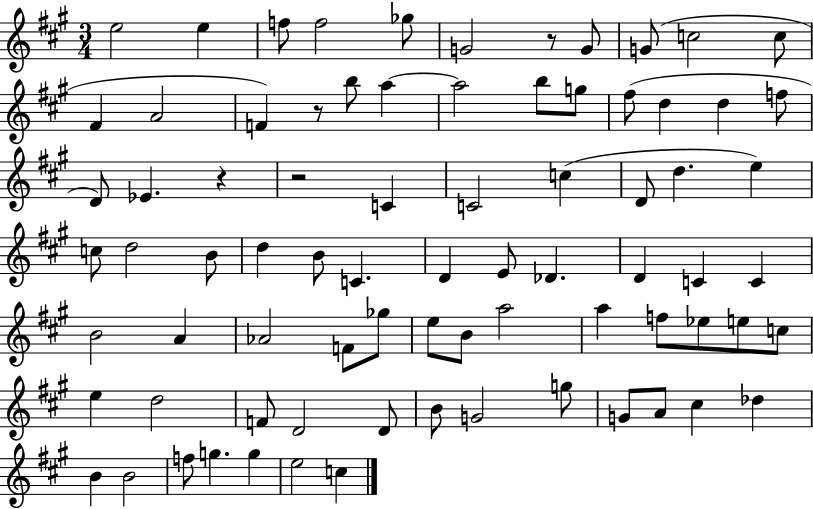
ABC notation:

X:1
T:
M:3/4
L:1/8
K:A
e4 e2 | =f =f4 _g | =G4 z =G | (=G =c4 =c |
F2 A4 | =F2) z b a2- | a4 b =g | (f d2 d2 =f |
D) _E3 z2 | z4 =C2 | =C4 (=c2 | D d3 e2) |
=c d4 B | d2 B =C3 | D2 E _D3 | D2 =C2 =C2 |
B4 A2 | _A4 =F _g | e B a4 | a2 =f _e =e =c |
e2 d4 | =F D4 D | B =G4 =g | =G A c2 _d2 |
B2 B4 | =f =g3 =g2 | e4 =c2 |]